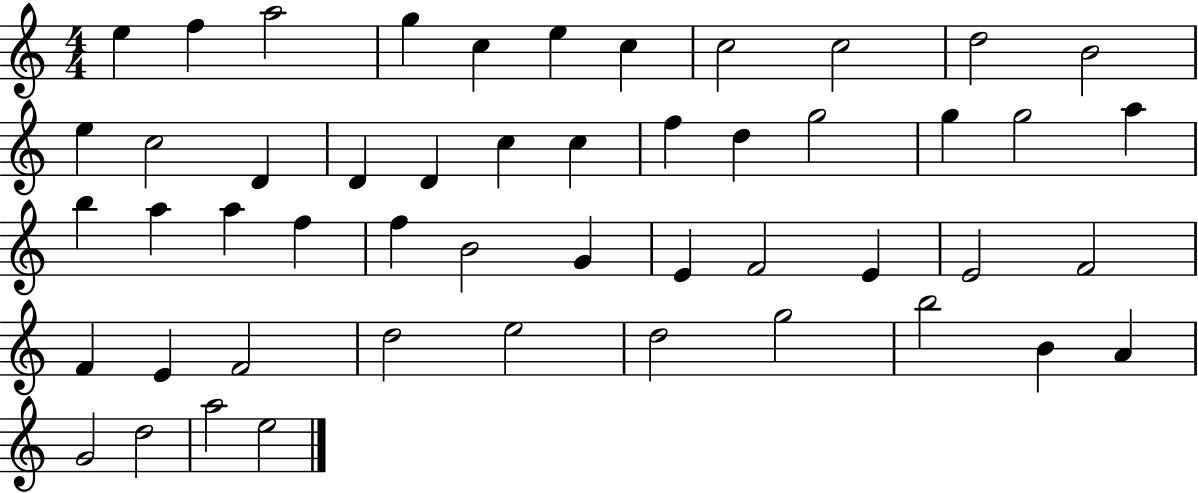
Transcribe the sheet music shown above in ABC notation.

X:1
T:
M:4/4
L:1/8
K:C
e2 f2 a4 | g2 c2 e2 c2 | c4 c4 | d4 B4 |
e2 c4 D2 | D2 D2 c2 c2 | f2 d2 g4 | g2 g4 a2 |
b2 a2 a2 f2 | f2 B4 G2 | E2 F4 E2 | E4 F4 |
F2 E2 F4 | d4 e4 | d4 g4 | b4 B2 A2 |
G4 d4 | a4 e4 |]